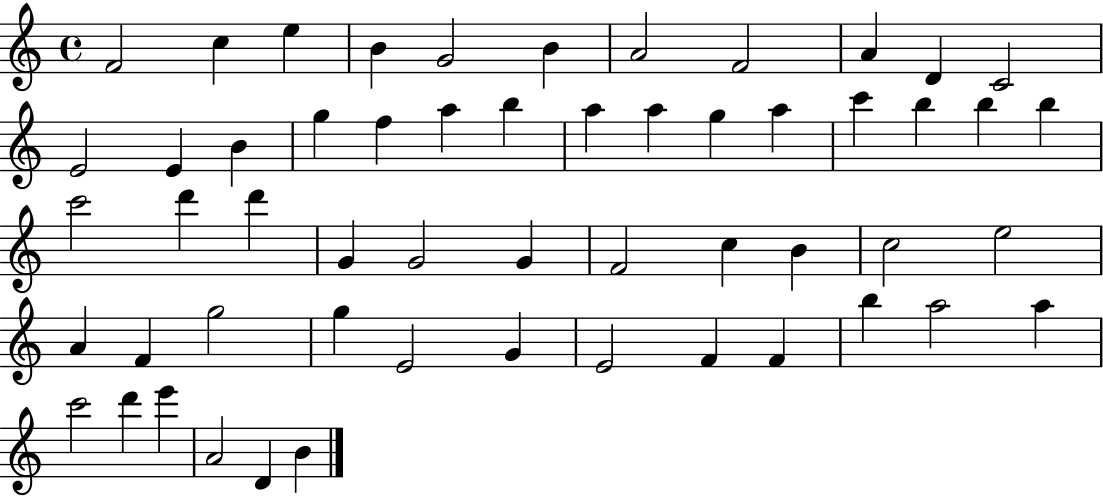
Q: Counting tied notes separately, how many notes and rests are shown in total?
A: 55